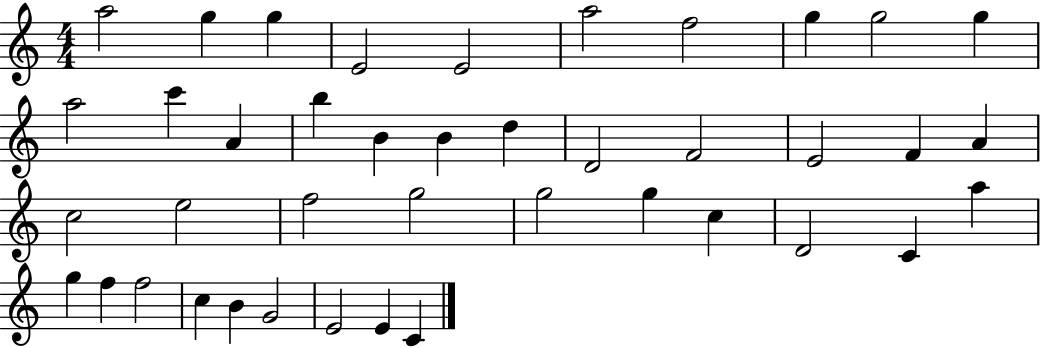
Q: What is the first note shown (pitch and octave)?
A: A5